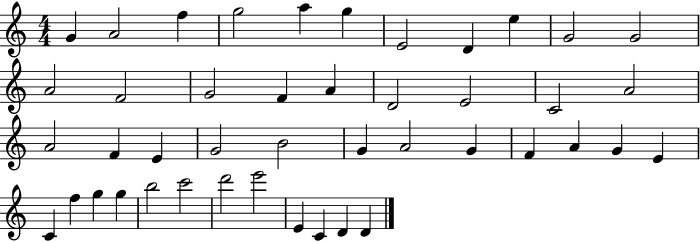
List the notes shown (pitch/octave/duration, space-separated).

G4/q A4/h F5/q G5/h A5/q G5/q E4/h D4/q E5/q G4/h G4/h A4/h F4/h G4/h F4/q A4/q D4/h E4/h C4/h A4/h A4/h F4/q E4/q G4/h B4/h G4/q A4/h G4/q F4/q A4/q G4/q E4/q C4/q F5/q G5/q G5/q B5/h C6/h D6/h E6/h E4/q C4/q D4/q D4/q